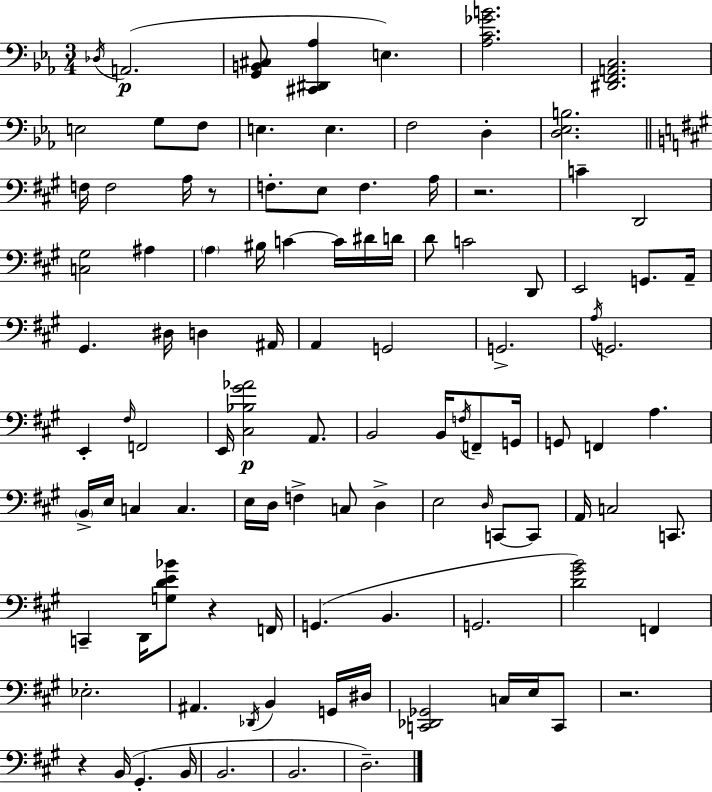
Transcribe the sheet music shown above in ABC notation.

X:1
T:
M:3/4
L:1/8
K:Eb clef=bass
{/_D,/2} (!p!=A,,6 | [G,,=B,,^C,] [^C,,^D,,A,]2 =E,3) | [A,C_G=B]6 | [^D,,F,,=A,,C,]6 |
=E,4 G, F, | =E,3 =E,3 | F,4 .D,2 | [D,E,=B,]6 ||
K:A clef=bass
=F,/2 =F,4 A,/2 z | .=F,3/2 E, =F,3 A,/2 | z6 | !tenuto!=C2 D,,4 |
[=C,G,]4 ^A,2 | A,2 ^B,/2 =C2- =C/2 ^D/2 =D/2 | D =C4 D,, | E,,4 =G,,3/2 !tenuto!A,,/2 |
G,,3 ^D,/2 =D,2 ^A,,/2 | A,,2 =G,,4 | !accent!=G,,6 | {/A,/2} =G,,6 |
.E,,2 {F,/2} =F,,4 | E,,/2 !p![C,_B,G_A]4 =A,,3/2 | B,,4 B,,/2 {/=F,/2} !tenuto!=F,, =G,,/2 | =G,, =F,,2 A,3 |
!accent!B,,/2 E,/2 =C,2 =C,3 | E,/2 D,/2 !accent!=F,2 =C, !accent!D,2 | E,4 {D,/2} =C,,- =C,, | A,,/2 =C,4 =C,,3/2 |
!tenuto!=C,,2 D,,/2 [=G,DE_B] z2 =F,,/2 | (=G,,3 B,,3 | =G,,6 | [DGB]4) =F,,2 |
._E,6 | ^A,,3 {/_D,,/2} B,,2 =G,,/2 ^D,/2 | [=C,,_D,,_G,,]4 =C,/2 E,/2 =C,, | z6 |
z2 (B,,/2 .G,,3 B,,/2 | B,,6 | B,,6 | !tenuto!D,6) |]